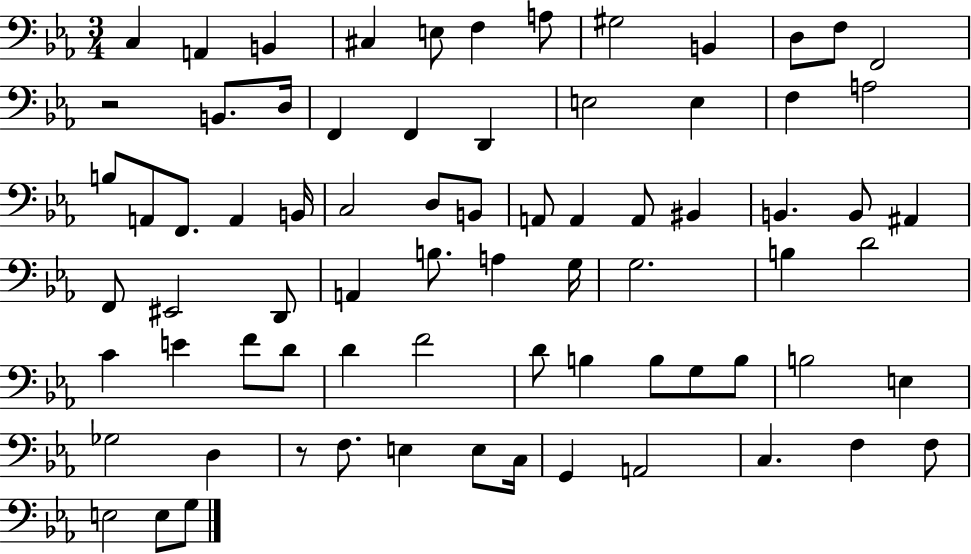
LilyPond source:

{
  \clef bass
  \numericTimeSignature
  \time 3/4
  \key ees \major
  c4 a,4 b,4 | cis4 e8 f4 a8 | gis2 b,4 | d8 f8 f,2 | \break r2 b,8. d16 | f,4 f,4 d,4 | e2 e4 | f4 a2 | \break b8 a,8 f,8. a,4 b,16 | c2 d8 b,8 | a,8 a,4 a,8 bis,4 | b,4. b,8 ais,4 | \break f,8 eis,2 d,8 | a,4 b8. a4 g16 | g2. | b4 d'2 | \break c'4 e'4 f'8 d'8 | d'4 f'2 | d'8 b4 b8 g8 b8 | b2 e4 | \break ges2 d4 | r8 f8. e4 e8 c16 | g,4 a,2 | c4. f4 f8 | \break e2 e8 g8 | \bar "|."
}